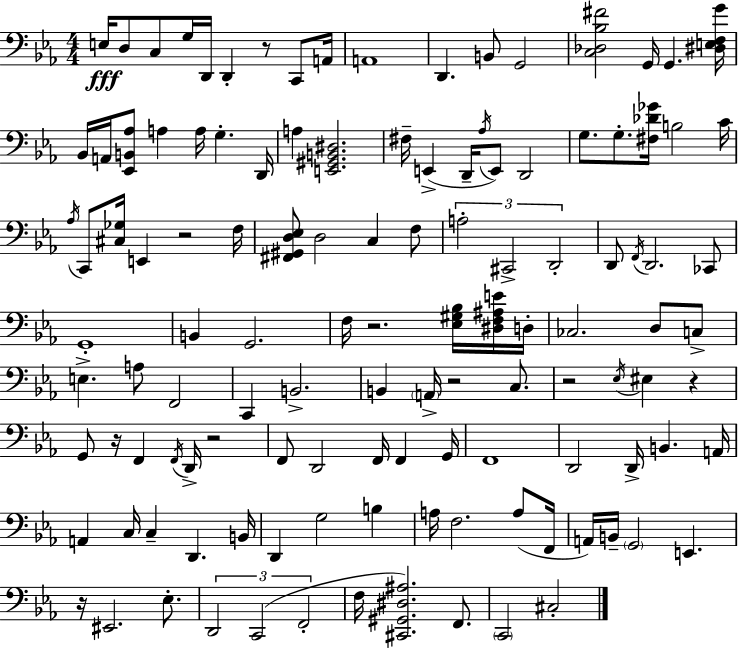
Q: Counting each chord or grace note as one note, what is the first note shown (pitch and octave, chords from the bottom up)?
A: E3